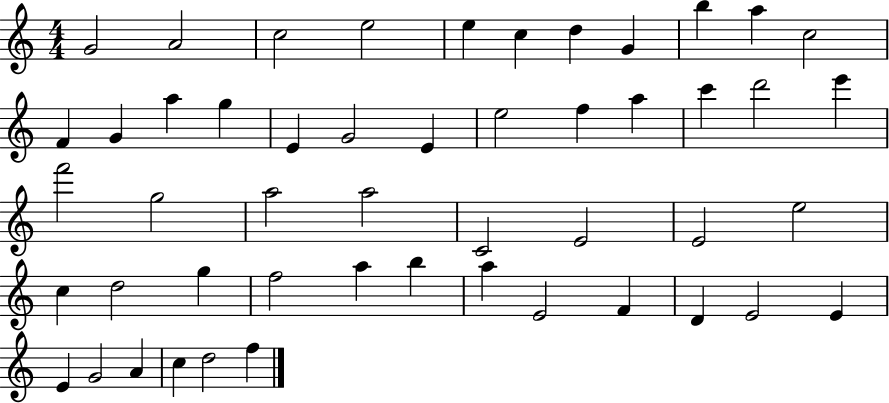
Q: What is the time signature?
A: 4/4